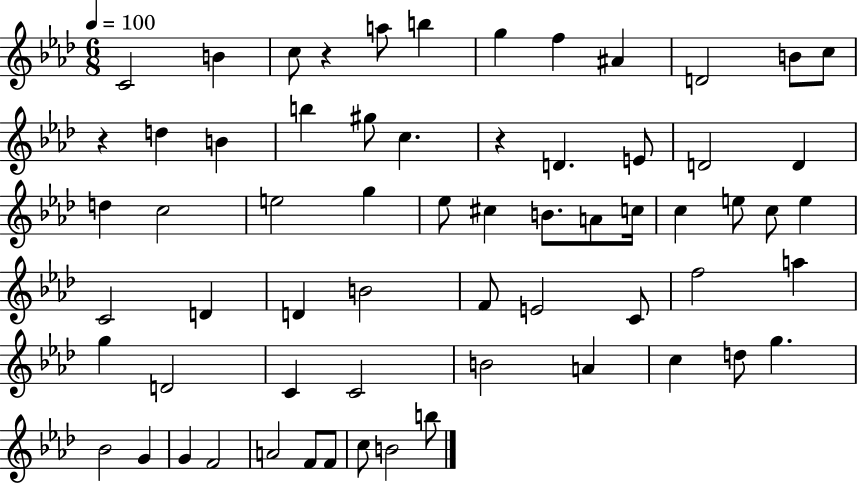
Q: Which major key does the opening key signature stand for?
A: Ab major